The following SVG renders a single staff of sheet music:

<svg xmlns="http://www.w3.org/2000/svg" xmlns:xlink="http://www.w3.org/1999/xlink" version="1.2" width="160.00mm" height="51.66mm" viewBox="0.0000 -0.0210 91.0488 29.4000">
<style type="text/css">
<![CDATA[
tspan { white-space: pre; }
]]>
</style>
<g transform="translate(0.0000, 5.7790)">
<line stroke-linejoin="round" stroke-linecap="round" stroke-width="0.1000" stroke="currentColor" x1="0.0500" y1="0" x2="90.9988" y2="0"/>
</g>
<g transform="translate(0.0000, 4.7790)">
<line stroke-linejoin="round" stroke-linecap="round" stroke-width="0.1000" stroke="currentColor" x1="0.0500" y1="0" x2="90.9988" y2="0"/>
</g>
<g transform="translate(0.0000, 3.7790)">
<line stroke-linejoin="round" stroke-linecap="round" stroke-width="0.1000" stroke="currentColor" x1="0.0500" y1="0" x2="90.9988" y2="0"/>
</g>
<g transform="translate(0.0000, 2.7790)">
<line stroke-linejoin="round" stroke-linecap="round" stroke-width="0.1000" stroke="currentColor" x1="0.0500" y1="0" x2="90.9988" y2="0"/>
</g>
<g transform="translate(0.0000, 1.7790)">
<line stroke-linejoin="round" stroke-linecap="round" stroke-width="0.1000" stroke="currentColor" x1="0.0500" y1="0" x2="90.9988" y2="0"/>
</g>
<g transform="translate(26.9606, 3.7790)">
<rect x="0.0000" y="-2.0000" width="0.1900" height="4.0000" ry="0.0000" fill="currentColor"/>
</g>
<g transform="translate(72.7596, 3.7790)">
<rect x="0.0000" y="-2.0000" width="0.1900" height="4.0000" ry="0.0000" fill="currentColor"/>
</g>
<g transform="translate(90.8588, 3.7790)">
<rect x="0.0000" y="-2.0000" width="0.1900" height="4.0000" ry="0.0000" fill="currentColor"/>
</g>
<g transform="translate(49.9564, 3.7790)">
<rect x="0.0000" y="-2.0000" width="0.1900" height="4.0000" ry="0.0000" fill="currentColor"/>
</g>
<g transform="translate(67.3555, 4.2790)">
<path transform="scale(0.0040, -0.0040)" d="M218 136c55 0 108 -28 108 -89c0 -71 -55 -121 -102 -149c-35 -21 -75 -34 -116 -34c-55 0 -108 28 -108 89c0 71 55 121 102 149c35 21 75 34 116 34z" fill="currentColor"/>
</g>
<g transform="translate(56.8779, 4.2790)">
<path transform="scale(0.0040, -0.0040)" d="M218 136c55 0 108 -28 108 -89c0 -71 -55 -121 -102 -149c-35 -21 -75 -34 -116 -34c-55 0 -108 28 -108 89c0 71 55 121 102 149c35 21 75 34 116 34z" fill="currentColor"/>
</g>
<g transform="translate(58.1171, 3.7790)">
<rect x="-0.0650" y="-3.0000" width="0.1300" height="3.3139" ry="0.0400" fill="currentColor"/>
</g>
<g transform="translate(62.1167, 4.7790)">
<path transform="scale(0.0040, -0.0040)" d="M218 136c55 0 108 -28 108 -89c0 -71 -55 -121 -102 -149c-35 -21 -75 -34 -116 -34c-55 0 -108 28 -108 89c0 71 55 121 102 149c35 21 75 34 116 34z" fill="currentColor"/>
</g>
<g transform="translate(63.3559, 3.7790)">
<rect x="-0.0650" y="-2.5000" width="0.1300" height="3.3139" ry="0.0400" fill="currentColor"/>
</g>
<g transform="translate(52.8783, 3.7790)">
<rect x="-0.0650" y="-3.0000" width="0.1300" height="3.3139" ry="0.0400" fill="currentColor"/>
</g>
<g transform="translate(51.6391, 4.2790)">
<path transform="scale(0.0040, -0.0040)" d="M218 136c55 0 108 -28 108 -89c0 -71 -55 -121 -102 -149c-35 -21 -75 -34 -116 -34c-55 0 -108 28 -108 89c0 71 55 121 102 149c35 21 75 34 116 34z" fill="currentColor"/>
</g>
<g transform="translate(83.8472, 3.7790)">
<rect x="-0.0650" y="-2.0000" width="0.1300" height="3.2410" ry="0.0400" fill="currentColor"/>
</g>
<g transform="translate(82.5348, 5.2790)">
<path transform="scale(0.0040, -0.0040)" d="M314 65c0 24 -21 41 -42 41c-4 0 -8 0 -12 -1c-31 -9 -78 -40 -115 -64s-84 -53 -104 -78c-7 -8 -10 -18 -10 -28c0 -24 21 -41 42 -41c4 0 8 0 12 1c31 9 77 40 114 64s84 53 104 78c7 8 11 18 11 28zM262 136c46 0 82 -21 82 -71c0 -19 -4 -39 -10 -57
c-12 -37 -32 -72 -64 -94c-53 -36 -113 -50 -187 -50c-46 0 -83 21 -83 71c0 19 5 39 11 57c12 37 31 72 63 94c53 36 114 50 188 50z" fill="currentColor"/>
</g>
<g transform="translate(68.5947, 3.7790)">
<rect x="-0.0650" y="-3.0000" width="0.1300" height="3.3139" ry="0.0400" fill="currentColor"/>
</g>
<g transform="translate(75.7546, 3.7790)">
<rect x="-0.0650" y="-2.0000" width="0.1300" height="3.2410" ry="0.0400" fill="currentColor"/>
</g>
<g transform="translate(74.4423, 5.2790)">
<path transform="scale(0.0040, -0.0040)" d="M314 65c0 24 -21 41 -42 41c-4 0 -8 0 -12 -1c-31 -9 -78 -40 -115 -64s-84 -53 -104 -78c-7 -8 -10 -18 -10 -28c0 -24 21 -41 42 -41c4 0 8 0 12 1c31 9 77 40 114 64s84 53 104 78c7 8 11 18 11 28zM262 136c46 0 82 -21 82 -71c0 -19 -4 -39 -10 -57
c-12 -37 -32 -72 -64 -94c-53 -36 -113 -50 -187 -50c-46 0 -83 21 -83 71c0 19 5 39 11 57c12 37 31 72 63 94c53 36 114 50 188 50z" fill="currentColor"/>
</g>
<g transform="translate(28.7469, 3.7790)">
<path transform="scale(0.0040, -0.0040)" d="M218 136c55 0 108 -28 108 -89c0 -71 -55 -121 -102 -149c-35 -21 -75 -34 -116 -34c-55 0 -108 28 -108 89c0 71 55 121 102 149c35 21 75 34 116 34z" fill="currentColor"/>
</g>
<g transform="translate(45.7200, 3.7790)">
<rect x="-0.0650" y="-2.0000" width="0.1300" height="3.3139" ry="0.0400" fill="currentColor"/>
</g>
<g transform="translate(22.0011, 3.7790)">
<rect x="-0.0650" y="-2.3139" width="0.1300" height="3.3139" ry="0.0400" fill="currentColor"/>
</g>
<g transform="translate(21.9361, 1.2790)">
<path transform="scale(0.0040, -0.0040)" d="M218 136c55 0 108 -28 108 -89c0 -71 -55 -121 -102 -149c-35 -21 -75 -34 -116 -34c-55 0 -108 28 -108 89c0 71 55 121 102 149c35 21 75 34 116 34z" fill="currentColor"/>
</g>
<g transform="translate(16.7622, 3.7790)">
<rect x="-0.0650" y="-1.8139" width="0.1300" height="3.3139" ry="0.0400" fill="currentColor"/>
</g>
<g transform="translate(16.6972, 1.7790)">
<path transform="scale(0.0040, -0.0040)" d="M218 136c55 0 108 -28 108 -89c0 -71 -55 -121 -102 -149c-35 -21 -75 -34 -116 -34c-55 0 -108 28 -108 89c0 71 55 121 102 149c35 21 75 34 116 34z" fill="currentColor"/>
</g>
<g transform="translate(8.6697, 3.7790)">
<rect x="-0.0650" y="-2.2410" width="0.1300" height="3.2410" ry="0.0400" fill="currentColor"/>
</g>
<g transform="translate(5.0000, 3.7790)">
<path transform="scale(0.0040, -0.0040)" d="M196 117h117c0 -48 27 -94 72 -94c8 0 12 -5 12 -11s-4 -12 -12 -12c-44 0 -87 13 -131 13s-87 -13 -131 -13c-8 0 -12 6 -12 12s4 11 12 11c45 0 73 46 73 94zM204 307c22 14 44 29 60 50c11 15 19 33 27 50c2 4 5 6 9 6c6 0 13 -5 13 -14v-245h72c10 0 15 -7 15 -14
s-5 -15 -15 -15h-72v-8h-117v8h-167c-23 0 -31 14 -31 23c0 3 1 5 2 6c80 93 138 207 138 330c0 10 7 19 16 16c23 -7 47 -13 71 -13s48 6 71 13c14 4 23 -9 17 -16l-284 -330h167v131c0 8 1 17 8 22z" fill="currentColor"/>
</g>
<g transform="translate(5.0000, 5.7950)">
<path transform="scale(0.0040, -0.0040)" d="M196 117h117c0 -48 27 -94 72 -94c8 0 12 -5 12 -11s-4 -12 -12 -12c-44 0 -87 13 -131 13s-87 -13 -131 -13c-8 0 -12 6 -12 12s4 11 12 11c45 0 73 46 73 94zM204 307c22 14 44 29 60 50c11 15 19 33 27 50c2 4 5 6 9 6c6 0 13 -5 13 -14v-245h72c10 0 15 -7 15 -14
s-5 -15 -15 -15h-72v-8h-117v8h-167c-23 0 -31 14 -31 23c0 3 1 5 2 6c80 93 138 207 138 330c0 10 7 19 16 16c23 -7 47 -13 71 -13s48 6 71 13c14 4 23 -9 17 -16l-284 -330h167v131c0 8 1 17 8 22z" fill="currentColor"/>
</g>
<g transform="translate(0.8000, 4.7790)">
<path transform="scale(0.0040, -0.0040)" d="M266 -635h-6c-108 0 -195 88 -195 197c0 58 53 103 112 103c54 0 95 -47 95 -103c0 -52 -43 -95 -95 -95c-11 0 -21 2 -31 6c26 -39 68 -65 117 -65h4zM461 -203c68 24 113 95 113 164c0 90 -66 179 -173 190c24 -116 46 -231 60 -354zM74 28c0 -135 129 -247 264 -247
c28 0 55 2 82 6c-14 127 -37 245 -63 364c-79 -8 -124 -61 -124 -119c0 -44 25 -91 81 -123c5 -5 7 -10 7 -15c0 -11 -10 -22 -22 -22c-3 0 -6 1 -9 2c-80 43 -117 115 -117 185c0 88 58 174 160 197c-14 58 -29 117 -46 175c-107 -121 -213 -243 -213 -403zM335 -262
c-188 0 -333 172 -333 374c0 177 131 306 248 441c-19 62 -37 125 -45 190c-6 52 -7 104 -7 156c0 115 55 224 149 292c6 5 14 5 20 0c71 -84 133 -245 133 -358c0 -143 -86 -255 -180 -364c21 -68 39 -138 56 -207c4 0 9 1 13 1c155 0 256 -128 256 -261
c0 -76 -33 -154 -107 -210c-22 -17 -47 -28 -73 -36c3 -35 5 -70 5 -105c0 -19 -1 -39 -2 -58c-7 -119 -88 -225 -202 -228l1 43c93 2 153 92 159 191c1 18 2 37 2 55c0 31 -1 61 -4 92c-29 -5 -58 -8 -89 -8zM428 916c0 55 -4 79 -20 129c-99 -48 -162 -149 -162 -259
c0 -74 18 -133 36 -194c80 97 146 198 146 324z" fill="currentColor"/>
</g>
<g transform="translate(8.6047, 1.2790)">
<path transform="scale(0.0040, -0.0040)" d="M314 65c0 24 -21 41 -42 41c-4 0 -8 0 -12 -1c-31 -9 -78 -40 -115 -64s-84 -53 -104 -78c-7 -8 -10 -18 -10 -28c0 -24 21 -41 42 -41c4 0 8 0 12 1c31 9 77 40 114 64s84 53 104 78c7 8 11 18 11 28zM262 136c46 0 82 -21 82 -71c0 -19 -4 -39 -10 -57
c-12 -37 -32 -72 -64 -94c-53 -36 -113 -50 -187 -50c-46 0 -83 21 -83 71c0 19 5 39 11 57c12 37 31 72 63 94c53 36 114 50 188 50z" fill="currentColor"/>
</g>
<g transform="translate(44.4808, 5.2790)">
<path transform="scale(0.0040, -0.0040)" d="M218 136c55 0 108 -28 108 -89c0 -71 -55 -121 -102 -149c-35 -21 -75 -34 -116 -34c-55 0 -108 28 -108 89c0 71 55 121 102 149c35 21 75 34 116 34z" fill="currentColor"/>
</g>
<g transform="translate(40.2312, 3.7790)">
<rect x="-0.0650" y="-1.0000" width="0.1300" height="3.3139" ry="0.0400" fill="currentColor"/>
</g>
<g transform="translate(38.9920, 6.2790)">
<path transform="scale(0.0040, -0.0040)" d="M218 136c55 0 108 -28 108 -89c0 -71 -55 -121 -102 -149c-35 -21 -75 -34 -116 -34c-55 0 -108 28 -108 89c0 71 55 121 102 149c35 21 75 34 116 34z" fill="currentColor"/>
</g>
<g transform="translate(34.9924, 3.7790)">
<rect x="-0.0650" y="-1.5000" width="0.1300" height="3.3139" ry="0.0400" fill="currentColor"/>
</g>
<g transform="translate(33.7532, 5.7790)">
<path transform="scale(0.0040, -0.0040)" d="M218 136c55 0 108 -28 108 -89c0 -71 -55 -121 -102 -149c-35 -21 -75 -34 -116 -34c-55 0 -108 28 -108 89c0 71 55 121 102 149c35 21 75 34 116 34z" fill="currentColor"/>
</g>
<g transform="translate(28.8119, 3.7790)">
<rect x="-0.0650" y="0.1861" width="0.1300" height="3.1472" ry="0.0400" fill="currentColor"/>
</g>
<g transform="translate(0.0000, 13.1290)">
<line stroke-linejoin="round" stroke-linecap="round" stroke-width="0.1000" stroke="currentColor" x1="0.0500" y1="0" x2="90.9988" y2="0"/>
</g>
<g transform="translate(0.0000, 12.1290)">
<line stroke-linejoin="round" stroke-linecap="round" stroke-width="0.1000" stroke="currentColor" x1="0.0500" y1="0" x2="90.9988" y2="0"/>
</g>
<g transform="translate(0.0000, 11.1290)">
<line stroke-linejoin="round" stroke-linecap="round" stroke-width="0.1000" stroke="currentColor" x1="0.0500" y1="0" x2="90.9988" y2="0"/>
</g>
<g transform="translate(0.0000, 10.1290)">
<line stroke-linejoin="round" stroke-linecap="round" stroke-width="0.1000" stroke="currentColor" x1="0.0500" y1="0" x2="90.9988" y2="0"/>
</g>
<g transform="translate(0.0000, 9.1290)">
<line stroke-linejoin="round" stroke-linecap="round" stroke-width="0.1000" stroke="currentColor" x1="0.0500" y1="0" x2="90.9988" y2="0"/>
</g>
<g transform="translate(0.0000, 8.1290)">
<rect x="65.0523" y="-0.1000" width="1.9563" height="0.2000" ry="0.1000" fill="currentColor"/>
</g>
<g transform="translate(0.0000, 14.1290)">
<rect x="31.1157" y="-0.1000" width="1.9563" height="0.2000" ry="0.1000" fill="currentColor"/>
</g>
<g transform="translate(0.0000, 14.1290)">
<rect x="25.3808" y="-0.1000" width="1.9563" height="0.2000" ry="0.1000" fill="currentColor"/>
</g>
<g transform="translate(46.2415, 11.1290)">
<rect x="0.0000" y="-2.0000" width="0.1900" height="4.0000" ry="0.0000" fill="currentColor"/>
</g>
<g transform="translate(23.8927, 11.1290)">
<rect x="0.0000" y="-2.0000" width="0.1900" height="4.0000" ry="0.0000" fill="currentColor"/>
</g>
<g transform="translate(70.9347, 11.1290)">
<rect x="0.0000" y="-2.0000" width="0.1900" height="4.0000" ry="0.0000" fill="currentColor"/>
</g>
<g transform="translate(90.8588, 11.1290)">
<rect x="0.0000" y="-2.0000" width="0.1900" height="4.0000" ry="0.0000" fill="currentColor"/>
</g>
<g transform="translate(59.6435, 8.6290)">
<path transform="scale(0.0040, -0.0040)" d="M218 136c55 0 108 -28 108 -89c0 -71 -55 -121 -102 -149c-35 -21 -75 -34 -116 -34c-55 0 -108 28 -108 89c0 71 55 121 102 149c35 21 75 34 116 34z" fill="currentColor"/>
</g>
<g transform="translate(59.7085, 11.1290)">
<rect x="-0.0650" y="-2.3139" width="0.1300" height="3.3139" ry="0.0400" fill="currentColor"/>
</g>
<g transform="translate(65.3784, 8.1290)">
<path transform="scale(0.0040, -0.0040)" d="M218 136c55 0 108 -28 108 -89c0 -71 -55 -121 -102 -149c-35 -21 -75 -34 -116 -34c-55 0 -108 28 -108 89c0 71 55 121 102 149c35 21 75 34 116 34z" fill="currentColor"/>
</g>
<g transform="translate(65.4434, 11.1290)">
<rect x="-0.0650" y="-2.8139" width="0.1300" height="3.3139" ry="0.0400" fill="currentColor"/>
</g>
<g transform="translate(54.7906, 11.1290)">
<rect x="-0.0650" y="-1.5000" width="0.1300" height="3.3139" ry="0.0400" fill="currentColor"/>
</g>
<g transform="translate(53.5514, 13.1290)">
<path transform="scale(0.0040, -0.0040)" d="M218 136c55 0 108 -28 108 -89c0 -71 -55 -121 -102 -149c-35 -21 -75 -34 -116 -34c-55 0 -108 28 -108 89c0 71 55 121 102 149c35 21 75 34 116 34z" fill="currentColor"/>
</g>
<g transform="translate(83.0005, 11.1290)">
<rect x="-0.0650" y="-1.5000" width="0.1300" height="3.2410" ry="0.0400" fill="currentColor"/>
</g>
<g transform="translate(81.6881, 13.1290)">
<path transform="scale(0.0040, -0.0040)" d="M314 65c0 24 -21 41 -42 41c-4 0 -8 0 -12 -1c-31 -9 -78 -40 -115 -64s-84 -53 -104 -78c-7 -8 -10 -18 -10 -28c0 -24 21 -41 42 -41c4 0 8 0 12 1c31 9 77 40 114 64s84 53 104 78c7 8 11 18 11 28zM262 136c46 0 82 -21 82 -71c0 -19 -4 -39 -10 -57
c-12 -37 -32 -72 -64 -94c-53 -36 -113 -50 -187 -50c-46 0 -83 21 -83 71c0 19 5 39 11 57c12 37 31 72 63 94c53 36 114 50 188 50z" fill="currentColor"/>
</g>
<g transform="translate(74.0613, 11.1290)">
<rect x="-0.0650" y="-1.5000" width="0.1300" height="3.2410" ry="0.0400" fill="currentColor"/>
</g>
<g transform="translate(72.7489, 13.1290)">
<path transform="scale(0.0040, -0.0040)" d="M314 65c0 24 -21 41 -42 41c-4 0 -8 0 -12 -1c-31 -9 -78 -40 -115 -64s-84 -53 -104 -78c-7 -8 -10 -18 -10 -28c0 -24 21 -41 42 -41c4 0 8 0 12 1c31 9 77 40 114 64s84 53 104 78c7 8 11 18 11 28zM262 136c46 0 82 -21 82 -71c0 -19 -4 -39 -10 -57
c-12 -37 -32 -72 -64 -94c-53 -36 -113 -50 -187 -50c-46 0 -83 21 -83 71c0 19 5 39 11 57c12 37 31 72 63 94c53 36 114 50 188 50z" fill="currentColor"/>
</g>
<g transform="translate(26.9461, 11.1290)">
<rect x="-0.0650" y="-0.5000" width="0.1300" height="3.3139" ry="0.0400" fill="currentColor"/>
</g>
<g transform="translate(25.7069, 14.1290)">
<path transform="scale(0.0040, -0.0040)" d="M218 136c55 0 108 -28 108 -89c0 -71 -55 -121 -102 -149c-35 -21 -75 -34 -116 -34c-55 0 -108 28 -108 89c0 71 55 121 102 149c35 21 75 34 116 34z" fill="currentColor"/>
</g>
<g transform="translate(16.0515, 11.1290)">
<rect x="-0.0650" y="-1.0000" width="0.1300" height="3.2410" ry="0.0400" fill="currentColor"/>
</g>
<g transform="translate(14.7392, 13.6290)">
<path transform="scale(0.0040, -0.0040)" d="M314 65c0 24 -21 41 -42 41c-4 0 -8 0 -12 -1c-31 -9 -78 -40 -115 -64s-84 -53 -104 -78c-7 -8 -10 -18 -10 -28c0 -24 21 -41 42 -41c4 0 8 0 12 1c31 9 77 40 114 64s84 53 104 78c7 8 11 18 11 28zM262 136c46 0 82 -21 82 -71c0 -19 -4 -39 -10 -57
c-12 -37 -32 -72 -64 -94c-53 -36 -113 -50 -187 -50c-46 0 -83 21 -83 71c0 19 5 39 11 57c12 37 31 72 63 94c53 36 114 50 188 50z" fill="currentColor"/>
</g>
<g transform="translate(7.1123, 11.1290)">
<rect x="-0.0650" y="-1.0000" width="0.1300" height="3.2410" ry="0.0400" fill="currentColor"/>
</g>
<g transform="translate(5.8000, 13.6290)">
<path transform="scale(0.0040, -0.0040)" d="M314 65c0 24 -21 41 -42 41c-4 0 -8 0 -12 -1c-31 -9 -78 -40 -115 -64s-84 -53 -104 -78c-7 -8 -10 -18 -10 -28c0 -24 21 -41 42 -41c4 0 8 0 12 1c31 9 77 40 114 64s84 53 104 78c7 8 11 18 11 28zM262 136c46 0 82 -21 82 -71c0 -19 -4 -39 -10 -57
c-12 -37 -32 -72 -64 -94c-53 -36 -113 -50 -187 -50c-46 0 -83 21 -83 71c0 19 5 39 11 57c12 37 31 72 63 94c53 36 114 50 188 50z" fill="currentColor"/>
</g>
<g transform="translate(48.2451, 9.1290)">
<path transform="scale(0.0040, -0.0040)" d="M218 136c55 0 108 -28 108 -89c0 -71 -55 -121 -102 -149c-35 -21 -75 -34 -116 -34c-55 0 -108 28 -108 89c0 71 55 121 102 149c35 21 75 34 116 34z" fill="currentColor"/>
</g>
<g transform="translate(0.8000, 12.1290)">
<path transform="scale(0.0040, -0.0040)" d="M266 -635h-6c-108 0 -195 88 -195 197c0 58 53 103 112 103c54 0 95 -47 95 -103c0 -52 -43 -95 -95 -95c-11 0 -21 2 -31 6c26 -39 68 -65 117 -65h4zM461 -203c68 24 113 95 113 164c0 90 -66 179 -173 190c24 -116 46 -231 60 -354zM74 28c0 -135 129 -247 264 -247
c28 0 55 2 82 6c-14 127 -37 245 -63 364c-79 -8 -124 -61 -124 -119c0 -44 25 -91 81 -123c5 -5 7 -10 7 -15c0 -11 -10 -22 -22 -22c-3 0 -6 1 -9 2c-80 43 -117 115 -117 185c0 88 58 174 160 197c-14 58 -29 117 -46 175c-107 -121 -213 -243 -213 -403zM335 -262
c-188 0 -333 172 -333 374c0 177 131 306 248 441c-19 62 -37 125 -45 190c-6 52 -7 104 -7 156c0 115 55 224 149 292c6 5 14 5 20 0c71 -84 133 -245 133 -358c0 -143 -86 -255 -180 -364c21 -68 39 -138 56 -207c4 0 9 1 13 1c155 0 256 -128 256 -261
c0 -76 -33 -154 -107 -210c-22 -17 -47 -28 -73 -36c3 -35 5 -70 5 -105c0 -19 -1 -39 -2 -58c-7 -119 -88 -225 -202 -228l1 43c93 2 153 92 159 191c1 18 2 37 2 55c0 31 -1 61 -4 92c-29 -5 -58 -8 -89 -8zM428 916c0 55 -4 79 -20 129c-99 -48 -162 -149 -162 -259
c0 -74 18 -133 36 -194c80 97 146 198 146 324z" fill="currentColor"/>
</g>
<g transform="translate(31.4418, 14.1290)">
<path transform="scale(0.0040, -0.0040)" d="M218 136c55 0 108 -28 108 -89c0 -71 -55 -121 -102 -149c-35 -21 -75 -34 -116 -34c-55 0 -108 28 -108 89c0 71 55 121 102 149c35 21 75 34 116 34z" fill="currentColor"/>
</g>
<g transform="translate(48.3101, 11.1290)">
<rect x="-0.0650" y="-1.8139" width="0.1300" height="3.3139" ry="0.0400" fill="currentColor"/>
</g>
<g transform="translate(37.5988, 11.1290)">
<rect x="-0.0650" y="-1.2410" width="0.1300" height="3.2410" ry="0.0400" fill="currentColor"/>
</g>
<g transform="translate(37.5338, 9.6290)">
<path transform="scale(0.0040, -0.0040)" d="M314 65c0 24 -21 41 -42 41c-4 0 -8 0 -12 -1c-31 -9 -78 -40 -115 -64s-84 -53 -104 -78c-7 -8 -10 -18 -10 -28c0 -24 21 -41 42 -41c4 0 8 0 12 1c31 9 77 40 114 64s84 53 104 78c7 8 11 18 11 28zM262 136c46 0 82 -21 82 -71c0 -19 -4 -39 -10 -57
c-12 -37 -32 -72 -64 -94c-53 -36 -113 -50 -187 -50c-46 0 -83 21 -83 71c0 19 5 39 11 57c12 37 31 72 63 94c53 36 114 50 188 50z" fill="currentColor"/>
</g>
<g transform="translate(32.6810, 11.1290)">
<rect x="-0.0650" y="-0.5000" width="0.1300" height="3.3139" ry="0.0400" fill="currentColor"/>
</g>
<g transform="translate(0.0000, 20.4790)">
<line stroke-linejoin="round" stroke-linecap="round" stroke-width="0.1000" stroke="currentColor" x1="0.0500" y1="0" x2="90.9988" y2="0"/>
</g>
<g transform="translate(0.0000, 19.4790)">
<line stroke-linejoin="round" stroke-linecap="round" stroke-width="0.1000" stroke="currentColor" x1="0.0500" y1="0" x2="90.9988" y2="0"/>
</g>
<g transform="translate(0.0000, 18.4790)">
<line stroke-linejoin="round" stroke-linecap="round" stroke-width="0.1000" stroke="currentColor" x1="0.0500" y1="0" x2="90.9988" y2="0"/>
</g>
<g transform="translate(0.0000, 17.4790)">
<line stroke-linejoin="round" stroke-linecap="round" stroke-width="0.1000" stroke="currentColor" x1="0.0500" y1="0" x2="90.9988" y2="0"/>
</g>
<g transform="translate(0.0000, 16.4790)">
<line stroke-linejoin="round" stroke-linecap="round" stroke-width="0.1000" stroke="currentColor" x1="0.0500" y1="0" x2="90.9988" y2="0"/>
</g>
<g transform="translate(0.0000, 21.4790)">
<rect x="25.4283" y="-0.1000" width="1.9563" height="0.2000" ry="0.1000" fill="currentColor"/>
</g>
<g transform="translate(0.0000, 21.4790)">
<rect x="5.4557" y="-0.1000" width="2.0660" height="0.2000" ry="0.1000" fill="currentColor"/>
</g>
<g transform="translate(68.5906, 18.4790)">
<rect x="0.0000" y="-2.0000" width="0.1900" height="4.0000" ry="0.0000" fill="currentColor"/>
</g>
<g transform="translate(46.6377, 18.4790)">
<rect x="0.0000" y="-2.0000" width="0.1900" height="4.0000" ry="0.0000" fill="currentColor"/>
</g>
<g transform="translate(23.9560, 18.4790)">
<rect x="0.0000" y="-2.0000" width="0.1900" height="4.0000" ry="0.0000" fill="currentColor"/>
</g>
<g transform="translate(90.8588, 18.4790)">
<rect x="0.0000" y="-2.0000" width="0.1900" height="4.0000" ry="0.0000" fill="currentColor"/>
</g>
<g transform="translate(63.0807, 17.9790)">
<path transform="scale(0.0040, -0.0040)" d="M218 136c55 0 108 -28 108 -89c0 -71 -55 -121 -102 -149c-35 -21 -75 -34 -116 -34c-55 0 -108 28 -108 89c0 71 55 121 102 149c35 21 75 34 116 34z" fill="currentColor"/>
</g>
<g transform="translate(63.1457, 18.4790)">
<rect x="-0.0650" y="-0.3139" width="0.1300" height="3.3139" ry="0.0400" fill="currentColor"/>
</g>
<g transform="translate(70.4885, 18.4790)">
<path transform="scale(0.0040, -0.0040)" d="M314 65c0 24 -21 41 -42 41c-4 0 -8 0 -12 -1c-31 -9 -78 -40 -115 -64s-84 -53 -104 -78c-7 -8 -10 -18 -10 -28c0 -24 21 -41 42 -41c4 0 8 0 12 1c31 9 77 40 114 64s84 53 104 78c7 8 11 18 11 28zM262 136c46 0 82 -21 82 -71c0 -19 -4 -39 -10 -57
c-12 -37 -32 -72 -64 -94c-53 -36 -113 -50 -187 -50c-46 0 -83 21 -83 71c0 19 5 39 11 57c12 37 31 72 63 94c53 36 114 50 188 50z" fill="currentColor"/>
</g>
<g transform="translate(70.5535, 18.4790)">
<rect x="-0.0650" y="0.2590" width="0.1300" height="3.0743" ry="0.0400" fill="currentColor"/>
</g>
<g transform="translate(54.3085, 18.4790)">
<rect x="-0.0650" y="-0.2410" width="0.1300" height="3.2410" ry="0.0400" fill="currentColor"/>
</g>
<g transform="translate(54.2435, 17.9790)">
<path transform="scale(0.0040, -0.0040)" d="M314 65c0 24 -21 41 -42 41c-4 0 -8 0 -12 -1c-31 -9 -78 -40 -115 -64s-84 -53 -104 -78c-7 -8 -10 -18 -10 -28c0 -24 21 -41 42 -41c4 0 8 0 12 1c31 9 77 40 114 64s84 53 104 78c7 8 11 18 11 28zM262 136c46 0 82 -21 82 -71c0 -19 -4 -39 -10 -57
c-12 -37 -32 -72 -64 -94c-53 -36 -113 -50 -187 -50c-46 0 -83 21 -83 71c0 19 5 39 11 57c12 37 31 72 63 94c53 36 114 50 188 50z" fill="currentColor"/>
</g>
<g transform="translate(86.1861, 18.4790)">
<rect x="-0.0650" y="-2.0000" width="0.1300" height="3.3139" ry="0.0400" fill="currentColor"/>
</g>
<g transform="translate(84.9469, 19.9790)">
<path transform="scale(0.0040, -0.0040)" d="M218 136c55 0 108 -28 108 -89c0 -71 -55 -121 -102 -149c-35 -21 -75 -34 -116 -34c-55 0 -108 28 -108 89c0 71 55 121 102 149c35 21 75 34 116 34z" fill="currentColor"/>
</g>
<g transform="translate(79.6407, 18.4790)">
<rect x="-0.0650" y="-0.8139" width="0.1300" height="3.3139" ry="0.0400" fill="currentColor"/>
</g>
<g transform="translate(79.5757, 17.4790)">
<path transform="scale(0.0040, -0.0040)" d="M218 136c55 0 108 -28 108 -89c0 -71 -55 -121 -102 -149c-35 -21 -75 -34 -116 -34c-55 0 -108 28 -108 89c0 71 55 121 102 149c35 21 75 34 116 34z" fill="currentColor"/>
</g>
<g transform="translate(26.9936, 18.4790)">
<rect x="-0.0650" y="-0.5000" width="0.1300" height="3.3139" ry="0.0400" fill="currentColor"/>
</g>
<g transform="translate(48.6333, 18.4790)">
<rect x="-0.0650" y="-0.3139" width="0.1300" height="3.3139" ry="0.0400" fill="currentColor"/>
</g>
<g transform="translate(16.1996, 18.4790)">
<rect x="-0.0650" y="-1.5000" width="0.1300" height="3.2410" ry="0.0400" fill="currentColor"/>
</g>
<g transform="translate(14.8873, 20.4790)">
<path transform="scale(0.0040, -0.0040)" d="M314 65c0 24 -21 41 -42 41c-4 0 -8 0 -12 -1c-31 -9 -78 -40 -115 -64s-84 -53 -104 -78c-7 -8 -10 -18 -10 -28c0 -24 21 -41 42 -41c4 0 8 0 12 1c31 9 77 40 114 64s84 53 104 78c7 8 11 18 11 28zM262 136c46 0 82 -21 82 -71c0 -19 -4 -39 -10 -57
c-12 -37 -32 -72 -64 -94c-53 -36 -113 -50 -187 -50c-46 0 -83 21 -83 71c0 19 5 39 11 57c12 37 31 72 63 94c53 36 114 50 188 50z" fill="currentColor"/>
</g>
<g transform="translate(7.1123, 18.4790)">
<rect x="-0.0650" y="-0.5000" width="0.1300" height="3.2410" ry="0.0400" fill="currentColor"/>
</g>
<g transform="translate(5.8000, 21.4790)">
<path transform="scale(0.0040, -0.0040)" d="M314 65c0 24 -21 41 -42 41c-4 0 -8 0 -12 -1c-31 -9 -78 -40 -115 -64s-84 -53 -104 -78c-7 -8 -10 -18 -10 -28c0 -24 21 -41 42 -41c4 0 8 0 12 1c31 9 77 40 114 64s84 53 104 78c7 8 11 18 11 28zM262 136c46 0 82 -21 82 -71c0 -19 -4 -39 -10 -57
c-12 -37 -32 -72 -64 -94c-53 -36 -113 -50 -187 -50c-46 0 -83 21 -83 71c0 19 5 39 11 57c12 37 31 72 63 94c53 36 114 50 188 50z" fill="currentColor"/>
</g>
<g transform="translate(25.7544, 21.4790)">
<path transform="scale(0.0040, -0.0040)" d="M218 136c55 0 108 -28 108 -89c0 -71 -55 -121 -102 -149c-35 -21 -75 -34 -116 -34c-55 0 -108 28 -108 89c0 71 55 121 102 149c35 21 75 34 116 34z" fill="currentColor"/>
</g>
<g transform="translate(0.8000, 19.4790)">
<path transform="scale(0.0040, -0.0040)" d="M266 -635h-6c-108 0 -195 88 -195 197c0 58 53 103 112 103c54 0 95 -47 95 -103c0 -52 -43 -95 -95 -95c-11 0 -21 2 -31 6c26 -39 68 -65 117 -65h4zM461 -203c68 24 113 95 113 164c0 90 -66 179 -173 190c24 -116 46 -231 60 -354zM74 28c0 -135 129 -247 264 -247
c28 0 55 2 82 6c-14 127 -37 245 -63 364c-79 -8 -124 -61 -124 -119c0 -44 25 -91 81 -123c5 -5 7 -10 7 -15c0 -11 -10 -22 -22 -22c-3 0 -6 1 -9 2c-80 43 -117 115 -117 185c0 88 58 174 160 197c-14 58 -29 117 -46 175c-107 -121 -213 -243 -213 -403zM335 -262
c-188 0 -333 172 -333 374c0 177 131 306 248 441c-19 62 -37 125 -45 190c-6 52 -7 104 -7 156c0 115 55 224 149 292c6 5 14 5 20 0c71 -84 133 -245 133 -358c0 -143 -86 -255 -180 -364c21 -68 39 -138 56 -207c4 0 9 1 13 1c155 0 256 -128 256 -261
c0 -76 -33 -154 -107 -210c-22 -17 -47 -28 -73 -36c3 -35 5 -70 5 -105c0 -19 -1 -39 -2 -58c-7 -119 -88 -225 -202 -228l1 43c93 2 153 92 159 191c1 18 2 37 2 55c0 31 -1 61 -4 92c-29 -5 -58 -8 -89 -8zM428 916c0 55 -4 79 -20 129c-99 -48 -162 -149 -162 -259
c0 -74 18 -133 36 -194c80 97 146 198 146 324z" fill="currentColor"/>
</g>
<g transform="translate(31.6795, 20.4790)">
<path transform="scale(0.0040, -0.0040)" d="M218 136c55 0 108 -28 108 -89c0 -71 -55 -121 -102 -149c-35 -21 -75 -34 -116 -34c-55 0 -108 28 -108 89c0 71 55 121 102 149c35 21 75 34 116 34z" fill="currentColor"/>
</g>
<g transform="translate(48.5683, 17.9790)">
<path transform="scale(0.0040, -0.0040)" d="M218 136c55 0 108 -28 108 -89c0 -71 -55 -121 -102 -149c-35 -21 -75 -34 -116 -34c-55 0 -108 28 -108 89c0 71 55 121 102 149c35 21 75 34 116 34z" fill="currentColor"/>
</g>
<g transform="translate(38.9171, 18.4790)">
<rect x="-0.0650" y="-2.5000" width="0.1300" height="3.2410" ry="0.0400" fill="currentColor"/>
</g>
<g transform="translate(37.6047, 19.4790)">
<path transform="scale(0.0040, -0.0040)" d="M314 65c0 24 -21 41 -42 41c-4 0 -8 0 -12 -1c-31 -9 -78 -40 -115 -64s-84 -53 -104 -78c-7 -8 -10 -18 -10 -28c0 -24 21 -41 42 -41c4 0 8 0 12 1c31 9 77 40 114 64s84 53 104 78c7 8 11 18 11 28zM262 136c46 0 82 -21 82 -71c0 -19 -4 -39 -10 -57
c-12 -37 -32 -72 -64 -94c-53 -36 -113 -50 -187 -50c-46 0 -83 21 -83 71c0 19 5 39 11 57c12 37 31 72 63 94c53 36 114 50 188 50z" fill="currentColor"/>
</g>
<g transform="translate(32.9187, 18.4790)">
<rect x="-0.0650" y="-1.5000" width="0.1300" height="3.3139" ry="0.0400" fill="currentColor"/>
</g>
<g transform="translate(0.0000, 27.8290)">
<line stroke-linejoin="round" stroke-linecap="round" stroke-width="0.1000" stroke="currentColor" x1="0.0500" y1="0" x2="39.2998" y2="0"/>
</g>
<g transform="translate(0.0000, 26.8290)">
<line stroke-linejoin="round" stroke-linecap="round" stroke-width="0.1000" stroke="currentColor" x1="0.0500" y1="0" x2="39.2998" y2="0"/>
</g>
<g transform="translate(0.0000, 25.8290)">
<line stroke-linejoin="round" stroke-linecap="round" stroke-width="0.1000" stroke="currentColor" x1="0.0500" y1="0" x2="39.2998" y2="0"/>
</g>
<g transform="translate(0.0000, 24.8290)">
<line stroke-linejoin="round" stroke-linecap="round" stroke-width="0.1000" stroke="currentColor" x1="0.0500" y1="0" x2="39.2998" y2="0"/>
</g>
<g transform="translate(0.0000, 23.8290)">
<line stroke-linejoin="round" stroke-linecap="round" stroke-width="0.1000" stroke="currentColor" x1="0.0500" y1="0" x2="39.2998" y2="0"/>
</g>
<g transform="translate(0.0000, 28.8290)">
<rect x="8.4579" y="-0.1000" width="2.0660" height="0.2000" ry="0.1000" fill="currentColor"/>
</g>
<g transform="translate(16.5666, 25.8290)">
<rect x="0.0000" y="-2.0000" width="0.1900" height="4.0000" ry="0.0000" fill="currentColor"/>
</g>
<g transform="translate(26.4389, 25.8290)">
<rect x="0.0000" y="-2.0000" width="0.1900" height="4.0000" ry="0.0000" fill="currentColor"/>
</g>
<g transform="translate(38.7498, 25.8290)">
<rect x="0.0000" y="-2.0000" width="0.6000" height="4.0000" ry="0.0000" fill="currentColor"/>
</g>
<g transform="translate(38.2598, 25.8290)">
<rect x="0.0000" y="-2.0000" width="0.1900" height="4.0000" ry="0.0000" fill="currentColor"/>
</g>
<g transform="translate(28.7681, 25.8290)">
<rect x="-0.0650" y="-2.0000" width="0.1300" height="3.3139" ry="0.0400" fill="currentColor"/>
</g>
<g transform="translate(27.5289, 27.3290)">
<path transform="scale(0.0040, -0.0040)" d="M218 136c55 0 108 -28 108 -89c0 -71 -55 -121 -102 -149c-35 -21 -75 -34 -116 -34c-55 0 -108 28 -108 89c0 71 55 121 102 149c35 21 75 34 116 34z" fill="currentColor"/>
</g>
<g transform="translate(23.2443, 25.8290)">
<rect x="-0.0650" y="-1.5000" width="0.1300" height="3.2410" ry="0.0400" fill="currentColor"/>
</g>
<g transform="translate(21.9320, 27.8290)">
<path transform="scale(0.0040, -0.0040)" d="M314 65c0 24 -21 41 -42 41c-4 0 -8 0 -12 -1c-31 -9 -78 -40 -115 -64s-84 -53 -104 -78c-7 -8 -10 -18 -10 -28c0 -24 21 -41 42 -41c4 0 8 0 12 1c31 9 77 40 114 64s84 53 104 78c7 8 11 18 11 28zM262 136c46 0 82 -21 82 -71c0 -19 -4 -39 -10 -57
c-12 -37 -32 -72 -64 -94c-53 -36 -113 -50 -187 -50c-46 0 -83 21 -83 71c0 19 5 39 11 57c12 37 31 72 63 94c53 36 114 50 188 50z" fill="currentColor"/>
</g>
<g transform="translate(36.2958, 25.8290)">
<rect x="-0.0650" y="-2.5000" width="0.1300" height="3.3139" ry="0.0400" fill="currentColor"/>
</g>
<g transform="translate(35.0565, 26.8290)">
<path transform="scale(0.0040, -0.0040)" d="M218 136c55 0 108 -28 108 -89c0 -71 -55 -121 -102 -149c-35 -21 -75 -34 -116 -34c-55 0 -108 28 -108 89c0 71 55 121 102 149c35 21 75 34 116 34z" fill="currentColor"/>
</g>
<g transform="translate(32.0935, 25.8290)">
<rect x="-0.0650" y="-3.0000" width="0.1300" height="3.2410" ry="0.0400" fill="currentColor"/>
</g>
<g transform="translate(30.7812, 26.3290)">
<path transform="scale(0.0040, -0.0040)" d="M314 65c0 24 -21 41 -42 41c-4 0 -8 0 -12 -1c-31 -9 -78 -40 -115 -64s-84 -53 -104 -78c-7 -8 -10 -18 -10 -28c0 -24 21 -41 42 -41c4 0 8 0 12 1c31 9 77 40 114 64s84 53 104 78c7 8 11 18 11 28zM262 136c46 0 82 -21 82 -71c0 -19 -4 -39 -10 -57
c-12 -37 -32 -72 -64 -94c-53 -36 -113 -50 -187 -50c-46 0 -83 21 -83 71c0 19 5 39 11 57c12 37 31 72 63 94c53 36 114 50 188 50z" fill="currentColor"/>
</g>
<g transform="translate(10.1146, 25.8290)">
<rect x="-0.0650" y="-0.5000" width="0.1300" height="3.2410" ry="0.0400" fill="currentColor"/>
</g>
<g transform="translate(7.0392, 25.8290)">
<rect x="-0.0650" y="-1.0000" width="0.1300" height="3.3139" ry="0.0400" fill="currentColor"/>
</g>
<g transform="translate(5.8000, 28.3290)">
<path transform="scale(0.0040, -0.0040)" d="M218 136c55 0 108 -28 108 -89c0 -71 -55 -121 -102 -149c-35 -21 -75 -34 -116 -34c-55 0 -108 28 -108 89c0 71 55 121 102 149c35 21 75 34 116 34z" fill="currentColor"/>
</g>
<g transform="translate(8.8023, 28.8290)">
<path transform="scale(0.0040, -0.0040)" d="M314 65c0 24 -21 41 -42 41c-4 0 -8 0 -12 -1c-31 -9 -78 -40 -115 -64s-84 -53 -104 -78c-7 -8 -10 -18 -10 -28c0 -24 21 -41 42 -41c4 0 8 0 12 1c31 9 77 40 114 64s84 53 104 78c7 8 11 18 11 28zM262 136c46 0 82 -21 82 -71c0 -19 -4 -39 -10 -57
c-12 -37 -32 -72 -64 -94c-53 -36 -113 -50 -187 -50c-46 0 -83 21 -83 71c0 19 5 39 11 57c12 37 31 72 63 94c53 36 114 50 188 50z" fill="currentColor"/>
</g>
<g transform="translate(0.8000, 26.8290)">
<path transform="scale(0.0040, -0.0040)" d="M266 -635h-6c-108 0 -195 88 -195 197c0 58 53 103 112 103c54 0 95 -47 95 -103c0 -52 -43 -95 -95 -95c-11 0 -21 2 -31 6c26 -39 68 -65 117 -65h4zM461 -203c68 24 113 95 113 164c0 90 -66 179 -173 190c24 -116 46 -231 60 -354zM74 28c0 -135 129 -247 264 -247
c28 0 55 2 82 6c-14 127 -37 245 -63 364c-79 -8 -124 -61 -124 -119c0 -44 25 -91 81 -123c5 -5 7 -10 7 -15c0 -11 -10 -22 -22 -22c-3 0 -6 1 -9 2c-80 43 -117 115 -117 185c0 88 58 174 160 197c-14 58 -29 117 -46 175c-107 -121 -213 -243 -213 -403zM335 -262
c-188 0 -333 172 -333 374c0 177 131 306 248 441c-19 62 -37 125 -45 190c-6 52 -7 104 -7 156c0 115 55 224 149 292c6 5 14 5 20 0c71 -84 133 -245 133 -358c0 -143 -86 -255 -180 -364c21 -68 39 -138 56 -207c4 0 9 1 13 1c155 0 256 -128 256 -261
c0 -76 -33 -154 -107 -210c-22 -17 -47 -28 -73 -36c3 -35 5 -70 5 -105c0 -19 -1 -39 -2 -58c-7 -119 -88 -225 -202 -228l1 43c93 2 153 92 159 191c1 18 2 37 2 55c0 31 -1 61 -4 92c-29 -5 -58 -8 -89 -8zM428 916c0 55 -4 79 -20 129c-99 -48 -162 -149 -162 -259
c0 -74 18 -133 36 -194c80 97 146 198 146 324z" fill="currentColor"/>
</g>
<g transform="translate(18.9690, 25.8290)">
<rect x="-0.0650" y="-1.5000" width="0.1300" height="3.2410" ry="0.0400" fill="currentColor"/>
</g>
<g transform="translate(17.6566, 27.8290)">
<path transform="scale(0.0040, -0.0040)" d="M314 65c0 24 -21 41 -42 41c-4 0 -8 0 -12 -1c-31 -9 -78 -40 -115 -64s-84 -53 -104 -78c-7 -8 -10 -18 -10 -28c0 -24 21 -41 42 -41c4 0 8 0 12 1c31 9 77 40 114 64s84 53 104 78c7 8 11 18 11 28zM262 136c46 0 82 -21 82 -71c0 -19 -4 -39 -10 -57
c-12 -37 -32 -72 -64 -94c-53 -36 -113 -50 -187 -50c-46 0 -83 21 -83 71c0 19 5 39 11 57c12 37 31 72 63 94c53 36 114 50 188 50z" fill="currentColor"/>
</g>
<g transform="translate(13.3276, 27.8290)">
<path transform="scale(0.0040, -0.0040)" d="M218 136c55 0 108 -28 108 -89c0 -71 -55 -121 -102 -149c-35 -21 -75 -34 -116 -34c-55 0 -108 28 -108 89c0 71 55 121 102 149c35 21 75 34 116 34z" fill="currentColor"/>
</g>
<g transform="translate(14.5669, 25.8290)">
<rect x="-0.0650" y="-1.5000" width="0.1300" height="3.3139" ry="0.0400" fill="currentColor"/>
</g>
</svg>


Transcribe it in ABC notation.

X:1
T:
M:4/4
L:1/8
K:C
g4 f2 g2 | B2 E2 D2 F2 | A2 A2 G2 A2 | F4 F4 |
D4 D4 | C2 C2 e4 | f2 E2 g2 a2 | E4 E4 |
C4 E4 | C2 E2 G4 | c2 c4 c2 | B4 d2 F2 |
D2 C4 E2 | E4 E4 | F2 A4 G2 |]